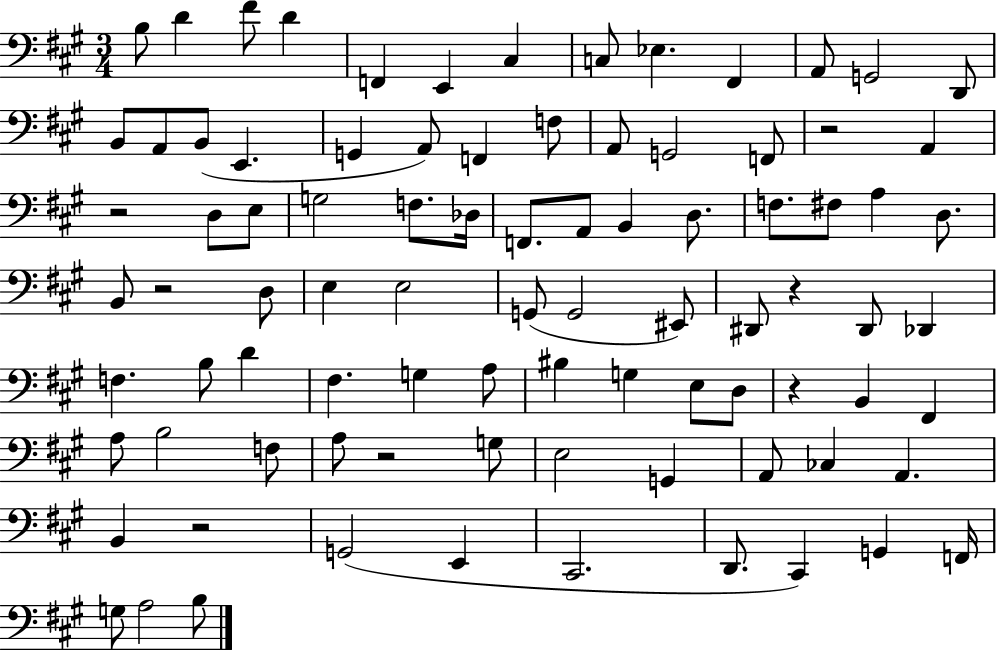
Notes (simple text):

B3/e D4/q F#4/e D4/q F2/q E2/q C#3/q C3/e Eb3/q. F#2/q A2/e G2/h D2/e B2/e A2/e B2/e E2/q. G2/q A2/e F2/q F3/e A2/e G2/h F2/e R/h A2/q R/h D3/e E3/e G3/h F3/e. Db3/s F2/e. A2/e B2/q D3/e. F3/e. F#3/e A3/q D3/e. B2/e R/h D3/e E3/q E3/h G2/e G2/h E#2/e D#2/e R/q D#2/e Db2/q F3/q. B3/e D4/q F#3/q. G3/q A3/e B#3/q G3/q E3/e D3/e R/q B2/q F#2/q A3/e B3/h F3/e A3/e R/h G3/e E3/h G2/q A2/e Cb3/q A2/q. B2/q R/h G2/h E2/q C#2/h. D2/e. C#2/q G2/q F2/s G3/e A3/h B3/e